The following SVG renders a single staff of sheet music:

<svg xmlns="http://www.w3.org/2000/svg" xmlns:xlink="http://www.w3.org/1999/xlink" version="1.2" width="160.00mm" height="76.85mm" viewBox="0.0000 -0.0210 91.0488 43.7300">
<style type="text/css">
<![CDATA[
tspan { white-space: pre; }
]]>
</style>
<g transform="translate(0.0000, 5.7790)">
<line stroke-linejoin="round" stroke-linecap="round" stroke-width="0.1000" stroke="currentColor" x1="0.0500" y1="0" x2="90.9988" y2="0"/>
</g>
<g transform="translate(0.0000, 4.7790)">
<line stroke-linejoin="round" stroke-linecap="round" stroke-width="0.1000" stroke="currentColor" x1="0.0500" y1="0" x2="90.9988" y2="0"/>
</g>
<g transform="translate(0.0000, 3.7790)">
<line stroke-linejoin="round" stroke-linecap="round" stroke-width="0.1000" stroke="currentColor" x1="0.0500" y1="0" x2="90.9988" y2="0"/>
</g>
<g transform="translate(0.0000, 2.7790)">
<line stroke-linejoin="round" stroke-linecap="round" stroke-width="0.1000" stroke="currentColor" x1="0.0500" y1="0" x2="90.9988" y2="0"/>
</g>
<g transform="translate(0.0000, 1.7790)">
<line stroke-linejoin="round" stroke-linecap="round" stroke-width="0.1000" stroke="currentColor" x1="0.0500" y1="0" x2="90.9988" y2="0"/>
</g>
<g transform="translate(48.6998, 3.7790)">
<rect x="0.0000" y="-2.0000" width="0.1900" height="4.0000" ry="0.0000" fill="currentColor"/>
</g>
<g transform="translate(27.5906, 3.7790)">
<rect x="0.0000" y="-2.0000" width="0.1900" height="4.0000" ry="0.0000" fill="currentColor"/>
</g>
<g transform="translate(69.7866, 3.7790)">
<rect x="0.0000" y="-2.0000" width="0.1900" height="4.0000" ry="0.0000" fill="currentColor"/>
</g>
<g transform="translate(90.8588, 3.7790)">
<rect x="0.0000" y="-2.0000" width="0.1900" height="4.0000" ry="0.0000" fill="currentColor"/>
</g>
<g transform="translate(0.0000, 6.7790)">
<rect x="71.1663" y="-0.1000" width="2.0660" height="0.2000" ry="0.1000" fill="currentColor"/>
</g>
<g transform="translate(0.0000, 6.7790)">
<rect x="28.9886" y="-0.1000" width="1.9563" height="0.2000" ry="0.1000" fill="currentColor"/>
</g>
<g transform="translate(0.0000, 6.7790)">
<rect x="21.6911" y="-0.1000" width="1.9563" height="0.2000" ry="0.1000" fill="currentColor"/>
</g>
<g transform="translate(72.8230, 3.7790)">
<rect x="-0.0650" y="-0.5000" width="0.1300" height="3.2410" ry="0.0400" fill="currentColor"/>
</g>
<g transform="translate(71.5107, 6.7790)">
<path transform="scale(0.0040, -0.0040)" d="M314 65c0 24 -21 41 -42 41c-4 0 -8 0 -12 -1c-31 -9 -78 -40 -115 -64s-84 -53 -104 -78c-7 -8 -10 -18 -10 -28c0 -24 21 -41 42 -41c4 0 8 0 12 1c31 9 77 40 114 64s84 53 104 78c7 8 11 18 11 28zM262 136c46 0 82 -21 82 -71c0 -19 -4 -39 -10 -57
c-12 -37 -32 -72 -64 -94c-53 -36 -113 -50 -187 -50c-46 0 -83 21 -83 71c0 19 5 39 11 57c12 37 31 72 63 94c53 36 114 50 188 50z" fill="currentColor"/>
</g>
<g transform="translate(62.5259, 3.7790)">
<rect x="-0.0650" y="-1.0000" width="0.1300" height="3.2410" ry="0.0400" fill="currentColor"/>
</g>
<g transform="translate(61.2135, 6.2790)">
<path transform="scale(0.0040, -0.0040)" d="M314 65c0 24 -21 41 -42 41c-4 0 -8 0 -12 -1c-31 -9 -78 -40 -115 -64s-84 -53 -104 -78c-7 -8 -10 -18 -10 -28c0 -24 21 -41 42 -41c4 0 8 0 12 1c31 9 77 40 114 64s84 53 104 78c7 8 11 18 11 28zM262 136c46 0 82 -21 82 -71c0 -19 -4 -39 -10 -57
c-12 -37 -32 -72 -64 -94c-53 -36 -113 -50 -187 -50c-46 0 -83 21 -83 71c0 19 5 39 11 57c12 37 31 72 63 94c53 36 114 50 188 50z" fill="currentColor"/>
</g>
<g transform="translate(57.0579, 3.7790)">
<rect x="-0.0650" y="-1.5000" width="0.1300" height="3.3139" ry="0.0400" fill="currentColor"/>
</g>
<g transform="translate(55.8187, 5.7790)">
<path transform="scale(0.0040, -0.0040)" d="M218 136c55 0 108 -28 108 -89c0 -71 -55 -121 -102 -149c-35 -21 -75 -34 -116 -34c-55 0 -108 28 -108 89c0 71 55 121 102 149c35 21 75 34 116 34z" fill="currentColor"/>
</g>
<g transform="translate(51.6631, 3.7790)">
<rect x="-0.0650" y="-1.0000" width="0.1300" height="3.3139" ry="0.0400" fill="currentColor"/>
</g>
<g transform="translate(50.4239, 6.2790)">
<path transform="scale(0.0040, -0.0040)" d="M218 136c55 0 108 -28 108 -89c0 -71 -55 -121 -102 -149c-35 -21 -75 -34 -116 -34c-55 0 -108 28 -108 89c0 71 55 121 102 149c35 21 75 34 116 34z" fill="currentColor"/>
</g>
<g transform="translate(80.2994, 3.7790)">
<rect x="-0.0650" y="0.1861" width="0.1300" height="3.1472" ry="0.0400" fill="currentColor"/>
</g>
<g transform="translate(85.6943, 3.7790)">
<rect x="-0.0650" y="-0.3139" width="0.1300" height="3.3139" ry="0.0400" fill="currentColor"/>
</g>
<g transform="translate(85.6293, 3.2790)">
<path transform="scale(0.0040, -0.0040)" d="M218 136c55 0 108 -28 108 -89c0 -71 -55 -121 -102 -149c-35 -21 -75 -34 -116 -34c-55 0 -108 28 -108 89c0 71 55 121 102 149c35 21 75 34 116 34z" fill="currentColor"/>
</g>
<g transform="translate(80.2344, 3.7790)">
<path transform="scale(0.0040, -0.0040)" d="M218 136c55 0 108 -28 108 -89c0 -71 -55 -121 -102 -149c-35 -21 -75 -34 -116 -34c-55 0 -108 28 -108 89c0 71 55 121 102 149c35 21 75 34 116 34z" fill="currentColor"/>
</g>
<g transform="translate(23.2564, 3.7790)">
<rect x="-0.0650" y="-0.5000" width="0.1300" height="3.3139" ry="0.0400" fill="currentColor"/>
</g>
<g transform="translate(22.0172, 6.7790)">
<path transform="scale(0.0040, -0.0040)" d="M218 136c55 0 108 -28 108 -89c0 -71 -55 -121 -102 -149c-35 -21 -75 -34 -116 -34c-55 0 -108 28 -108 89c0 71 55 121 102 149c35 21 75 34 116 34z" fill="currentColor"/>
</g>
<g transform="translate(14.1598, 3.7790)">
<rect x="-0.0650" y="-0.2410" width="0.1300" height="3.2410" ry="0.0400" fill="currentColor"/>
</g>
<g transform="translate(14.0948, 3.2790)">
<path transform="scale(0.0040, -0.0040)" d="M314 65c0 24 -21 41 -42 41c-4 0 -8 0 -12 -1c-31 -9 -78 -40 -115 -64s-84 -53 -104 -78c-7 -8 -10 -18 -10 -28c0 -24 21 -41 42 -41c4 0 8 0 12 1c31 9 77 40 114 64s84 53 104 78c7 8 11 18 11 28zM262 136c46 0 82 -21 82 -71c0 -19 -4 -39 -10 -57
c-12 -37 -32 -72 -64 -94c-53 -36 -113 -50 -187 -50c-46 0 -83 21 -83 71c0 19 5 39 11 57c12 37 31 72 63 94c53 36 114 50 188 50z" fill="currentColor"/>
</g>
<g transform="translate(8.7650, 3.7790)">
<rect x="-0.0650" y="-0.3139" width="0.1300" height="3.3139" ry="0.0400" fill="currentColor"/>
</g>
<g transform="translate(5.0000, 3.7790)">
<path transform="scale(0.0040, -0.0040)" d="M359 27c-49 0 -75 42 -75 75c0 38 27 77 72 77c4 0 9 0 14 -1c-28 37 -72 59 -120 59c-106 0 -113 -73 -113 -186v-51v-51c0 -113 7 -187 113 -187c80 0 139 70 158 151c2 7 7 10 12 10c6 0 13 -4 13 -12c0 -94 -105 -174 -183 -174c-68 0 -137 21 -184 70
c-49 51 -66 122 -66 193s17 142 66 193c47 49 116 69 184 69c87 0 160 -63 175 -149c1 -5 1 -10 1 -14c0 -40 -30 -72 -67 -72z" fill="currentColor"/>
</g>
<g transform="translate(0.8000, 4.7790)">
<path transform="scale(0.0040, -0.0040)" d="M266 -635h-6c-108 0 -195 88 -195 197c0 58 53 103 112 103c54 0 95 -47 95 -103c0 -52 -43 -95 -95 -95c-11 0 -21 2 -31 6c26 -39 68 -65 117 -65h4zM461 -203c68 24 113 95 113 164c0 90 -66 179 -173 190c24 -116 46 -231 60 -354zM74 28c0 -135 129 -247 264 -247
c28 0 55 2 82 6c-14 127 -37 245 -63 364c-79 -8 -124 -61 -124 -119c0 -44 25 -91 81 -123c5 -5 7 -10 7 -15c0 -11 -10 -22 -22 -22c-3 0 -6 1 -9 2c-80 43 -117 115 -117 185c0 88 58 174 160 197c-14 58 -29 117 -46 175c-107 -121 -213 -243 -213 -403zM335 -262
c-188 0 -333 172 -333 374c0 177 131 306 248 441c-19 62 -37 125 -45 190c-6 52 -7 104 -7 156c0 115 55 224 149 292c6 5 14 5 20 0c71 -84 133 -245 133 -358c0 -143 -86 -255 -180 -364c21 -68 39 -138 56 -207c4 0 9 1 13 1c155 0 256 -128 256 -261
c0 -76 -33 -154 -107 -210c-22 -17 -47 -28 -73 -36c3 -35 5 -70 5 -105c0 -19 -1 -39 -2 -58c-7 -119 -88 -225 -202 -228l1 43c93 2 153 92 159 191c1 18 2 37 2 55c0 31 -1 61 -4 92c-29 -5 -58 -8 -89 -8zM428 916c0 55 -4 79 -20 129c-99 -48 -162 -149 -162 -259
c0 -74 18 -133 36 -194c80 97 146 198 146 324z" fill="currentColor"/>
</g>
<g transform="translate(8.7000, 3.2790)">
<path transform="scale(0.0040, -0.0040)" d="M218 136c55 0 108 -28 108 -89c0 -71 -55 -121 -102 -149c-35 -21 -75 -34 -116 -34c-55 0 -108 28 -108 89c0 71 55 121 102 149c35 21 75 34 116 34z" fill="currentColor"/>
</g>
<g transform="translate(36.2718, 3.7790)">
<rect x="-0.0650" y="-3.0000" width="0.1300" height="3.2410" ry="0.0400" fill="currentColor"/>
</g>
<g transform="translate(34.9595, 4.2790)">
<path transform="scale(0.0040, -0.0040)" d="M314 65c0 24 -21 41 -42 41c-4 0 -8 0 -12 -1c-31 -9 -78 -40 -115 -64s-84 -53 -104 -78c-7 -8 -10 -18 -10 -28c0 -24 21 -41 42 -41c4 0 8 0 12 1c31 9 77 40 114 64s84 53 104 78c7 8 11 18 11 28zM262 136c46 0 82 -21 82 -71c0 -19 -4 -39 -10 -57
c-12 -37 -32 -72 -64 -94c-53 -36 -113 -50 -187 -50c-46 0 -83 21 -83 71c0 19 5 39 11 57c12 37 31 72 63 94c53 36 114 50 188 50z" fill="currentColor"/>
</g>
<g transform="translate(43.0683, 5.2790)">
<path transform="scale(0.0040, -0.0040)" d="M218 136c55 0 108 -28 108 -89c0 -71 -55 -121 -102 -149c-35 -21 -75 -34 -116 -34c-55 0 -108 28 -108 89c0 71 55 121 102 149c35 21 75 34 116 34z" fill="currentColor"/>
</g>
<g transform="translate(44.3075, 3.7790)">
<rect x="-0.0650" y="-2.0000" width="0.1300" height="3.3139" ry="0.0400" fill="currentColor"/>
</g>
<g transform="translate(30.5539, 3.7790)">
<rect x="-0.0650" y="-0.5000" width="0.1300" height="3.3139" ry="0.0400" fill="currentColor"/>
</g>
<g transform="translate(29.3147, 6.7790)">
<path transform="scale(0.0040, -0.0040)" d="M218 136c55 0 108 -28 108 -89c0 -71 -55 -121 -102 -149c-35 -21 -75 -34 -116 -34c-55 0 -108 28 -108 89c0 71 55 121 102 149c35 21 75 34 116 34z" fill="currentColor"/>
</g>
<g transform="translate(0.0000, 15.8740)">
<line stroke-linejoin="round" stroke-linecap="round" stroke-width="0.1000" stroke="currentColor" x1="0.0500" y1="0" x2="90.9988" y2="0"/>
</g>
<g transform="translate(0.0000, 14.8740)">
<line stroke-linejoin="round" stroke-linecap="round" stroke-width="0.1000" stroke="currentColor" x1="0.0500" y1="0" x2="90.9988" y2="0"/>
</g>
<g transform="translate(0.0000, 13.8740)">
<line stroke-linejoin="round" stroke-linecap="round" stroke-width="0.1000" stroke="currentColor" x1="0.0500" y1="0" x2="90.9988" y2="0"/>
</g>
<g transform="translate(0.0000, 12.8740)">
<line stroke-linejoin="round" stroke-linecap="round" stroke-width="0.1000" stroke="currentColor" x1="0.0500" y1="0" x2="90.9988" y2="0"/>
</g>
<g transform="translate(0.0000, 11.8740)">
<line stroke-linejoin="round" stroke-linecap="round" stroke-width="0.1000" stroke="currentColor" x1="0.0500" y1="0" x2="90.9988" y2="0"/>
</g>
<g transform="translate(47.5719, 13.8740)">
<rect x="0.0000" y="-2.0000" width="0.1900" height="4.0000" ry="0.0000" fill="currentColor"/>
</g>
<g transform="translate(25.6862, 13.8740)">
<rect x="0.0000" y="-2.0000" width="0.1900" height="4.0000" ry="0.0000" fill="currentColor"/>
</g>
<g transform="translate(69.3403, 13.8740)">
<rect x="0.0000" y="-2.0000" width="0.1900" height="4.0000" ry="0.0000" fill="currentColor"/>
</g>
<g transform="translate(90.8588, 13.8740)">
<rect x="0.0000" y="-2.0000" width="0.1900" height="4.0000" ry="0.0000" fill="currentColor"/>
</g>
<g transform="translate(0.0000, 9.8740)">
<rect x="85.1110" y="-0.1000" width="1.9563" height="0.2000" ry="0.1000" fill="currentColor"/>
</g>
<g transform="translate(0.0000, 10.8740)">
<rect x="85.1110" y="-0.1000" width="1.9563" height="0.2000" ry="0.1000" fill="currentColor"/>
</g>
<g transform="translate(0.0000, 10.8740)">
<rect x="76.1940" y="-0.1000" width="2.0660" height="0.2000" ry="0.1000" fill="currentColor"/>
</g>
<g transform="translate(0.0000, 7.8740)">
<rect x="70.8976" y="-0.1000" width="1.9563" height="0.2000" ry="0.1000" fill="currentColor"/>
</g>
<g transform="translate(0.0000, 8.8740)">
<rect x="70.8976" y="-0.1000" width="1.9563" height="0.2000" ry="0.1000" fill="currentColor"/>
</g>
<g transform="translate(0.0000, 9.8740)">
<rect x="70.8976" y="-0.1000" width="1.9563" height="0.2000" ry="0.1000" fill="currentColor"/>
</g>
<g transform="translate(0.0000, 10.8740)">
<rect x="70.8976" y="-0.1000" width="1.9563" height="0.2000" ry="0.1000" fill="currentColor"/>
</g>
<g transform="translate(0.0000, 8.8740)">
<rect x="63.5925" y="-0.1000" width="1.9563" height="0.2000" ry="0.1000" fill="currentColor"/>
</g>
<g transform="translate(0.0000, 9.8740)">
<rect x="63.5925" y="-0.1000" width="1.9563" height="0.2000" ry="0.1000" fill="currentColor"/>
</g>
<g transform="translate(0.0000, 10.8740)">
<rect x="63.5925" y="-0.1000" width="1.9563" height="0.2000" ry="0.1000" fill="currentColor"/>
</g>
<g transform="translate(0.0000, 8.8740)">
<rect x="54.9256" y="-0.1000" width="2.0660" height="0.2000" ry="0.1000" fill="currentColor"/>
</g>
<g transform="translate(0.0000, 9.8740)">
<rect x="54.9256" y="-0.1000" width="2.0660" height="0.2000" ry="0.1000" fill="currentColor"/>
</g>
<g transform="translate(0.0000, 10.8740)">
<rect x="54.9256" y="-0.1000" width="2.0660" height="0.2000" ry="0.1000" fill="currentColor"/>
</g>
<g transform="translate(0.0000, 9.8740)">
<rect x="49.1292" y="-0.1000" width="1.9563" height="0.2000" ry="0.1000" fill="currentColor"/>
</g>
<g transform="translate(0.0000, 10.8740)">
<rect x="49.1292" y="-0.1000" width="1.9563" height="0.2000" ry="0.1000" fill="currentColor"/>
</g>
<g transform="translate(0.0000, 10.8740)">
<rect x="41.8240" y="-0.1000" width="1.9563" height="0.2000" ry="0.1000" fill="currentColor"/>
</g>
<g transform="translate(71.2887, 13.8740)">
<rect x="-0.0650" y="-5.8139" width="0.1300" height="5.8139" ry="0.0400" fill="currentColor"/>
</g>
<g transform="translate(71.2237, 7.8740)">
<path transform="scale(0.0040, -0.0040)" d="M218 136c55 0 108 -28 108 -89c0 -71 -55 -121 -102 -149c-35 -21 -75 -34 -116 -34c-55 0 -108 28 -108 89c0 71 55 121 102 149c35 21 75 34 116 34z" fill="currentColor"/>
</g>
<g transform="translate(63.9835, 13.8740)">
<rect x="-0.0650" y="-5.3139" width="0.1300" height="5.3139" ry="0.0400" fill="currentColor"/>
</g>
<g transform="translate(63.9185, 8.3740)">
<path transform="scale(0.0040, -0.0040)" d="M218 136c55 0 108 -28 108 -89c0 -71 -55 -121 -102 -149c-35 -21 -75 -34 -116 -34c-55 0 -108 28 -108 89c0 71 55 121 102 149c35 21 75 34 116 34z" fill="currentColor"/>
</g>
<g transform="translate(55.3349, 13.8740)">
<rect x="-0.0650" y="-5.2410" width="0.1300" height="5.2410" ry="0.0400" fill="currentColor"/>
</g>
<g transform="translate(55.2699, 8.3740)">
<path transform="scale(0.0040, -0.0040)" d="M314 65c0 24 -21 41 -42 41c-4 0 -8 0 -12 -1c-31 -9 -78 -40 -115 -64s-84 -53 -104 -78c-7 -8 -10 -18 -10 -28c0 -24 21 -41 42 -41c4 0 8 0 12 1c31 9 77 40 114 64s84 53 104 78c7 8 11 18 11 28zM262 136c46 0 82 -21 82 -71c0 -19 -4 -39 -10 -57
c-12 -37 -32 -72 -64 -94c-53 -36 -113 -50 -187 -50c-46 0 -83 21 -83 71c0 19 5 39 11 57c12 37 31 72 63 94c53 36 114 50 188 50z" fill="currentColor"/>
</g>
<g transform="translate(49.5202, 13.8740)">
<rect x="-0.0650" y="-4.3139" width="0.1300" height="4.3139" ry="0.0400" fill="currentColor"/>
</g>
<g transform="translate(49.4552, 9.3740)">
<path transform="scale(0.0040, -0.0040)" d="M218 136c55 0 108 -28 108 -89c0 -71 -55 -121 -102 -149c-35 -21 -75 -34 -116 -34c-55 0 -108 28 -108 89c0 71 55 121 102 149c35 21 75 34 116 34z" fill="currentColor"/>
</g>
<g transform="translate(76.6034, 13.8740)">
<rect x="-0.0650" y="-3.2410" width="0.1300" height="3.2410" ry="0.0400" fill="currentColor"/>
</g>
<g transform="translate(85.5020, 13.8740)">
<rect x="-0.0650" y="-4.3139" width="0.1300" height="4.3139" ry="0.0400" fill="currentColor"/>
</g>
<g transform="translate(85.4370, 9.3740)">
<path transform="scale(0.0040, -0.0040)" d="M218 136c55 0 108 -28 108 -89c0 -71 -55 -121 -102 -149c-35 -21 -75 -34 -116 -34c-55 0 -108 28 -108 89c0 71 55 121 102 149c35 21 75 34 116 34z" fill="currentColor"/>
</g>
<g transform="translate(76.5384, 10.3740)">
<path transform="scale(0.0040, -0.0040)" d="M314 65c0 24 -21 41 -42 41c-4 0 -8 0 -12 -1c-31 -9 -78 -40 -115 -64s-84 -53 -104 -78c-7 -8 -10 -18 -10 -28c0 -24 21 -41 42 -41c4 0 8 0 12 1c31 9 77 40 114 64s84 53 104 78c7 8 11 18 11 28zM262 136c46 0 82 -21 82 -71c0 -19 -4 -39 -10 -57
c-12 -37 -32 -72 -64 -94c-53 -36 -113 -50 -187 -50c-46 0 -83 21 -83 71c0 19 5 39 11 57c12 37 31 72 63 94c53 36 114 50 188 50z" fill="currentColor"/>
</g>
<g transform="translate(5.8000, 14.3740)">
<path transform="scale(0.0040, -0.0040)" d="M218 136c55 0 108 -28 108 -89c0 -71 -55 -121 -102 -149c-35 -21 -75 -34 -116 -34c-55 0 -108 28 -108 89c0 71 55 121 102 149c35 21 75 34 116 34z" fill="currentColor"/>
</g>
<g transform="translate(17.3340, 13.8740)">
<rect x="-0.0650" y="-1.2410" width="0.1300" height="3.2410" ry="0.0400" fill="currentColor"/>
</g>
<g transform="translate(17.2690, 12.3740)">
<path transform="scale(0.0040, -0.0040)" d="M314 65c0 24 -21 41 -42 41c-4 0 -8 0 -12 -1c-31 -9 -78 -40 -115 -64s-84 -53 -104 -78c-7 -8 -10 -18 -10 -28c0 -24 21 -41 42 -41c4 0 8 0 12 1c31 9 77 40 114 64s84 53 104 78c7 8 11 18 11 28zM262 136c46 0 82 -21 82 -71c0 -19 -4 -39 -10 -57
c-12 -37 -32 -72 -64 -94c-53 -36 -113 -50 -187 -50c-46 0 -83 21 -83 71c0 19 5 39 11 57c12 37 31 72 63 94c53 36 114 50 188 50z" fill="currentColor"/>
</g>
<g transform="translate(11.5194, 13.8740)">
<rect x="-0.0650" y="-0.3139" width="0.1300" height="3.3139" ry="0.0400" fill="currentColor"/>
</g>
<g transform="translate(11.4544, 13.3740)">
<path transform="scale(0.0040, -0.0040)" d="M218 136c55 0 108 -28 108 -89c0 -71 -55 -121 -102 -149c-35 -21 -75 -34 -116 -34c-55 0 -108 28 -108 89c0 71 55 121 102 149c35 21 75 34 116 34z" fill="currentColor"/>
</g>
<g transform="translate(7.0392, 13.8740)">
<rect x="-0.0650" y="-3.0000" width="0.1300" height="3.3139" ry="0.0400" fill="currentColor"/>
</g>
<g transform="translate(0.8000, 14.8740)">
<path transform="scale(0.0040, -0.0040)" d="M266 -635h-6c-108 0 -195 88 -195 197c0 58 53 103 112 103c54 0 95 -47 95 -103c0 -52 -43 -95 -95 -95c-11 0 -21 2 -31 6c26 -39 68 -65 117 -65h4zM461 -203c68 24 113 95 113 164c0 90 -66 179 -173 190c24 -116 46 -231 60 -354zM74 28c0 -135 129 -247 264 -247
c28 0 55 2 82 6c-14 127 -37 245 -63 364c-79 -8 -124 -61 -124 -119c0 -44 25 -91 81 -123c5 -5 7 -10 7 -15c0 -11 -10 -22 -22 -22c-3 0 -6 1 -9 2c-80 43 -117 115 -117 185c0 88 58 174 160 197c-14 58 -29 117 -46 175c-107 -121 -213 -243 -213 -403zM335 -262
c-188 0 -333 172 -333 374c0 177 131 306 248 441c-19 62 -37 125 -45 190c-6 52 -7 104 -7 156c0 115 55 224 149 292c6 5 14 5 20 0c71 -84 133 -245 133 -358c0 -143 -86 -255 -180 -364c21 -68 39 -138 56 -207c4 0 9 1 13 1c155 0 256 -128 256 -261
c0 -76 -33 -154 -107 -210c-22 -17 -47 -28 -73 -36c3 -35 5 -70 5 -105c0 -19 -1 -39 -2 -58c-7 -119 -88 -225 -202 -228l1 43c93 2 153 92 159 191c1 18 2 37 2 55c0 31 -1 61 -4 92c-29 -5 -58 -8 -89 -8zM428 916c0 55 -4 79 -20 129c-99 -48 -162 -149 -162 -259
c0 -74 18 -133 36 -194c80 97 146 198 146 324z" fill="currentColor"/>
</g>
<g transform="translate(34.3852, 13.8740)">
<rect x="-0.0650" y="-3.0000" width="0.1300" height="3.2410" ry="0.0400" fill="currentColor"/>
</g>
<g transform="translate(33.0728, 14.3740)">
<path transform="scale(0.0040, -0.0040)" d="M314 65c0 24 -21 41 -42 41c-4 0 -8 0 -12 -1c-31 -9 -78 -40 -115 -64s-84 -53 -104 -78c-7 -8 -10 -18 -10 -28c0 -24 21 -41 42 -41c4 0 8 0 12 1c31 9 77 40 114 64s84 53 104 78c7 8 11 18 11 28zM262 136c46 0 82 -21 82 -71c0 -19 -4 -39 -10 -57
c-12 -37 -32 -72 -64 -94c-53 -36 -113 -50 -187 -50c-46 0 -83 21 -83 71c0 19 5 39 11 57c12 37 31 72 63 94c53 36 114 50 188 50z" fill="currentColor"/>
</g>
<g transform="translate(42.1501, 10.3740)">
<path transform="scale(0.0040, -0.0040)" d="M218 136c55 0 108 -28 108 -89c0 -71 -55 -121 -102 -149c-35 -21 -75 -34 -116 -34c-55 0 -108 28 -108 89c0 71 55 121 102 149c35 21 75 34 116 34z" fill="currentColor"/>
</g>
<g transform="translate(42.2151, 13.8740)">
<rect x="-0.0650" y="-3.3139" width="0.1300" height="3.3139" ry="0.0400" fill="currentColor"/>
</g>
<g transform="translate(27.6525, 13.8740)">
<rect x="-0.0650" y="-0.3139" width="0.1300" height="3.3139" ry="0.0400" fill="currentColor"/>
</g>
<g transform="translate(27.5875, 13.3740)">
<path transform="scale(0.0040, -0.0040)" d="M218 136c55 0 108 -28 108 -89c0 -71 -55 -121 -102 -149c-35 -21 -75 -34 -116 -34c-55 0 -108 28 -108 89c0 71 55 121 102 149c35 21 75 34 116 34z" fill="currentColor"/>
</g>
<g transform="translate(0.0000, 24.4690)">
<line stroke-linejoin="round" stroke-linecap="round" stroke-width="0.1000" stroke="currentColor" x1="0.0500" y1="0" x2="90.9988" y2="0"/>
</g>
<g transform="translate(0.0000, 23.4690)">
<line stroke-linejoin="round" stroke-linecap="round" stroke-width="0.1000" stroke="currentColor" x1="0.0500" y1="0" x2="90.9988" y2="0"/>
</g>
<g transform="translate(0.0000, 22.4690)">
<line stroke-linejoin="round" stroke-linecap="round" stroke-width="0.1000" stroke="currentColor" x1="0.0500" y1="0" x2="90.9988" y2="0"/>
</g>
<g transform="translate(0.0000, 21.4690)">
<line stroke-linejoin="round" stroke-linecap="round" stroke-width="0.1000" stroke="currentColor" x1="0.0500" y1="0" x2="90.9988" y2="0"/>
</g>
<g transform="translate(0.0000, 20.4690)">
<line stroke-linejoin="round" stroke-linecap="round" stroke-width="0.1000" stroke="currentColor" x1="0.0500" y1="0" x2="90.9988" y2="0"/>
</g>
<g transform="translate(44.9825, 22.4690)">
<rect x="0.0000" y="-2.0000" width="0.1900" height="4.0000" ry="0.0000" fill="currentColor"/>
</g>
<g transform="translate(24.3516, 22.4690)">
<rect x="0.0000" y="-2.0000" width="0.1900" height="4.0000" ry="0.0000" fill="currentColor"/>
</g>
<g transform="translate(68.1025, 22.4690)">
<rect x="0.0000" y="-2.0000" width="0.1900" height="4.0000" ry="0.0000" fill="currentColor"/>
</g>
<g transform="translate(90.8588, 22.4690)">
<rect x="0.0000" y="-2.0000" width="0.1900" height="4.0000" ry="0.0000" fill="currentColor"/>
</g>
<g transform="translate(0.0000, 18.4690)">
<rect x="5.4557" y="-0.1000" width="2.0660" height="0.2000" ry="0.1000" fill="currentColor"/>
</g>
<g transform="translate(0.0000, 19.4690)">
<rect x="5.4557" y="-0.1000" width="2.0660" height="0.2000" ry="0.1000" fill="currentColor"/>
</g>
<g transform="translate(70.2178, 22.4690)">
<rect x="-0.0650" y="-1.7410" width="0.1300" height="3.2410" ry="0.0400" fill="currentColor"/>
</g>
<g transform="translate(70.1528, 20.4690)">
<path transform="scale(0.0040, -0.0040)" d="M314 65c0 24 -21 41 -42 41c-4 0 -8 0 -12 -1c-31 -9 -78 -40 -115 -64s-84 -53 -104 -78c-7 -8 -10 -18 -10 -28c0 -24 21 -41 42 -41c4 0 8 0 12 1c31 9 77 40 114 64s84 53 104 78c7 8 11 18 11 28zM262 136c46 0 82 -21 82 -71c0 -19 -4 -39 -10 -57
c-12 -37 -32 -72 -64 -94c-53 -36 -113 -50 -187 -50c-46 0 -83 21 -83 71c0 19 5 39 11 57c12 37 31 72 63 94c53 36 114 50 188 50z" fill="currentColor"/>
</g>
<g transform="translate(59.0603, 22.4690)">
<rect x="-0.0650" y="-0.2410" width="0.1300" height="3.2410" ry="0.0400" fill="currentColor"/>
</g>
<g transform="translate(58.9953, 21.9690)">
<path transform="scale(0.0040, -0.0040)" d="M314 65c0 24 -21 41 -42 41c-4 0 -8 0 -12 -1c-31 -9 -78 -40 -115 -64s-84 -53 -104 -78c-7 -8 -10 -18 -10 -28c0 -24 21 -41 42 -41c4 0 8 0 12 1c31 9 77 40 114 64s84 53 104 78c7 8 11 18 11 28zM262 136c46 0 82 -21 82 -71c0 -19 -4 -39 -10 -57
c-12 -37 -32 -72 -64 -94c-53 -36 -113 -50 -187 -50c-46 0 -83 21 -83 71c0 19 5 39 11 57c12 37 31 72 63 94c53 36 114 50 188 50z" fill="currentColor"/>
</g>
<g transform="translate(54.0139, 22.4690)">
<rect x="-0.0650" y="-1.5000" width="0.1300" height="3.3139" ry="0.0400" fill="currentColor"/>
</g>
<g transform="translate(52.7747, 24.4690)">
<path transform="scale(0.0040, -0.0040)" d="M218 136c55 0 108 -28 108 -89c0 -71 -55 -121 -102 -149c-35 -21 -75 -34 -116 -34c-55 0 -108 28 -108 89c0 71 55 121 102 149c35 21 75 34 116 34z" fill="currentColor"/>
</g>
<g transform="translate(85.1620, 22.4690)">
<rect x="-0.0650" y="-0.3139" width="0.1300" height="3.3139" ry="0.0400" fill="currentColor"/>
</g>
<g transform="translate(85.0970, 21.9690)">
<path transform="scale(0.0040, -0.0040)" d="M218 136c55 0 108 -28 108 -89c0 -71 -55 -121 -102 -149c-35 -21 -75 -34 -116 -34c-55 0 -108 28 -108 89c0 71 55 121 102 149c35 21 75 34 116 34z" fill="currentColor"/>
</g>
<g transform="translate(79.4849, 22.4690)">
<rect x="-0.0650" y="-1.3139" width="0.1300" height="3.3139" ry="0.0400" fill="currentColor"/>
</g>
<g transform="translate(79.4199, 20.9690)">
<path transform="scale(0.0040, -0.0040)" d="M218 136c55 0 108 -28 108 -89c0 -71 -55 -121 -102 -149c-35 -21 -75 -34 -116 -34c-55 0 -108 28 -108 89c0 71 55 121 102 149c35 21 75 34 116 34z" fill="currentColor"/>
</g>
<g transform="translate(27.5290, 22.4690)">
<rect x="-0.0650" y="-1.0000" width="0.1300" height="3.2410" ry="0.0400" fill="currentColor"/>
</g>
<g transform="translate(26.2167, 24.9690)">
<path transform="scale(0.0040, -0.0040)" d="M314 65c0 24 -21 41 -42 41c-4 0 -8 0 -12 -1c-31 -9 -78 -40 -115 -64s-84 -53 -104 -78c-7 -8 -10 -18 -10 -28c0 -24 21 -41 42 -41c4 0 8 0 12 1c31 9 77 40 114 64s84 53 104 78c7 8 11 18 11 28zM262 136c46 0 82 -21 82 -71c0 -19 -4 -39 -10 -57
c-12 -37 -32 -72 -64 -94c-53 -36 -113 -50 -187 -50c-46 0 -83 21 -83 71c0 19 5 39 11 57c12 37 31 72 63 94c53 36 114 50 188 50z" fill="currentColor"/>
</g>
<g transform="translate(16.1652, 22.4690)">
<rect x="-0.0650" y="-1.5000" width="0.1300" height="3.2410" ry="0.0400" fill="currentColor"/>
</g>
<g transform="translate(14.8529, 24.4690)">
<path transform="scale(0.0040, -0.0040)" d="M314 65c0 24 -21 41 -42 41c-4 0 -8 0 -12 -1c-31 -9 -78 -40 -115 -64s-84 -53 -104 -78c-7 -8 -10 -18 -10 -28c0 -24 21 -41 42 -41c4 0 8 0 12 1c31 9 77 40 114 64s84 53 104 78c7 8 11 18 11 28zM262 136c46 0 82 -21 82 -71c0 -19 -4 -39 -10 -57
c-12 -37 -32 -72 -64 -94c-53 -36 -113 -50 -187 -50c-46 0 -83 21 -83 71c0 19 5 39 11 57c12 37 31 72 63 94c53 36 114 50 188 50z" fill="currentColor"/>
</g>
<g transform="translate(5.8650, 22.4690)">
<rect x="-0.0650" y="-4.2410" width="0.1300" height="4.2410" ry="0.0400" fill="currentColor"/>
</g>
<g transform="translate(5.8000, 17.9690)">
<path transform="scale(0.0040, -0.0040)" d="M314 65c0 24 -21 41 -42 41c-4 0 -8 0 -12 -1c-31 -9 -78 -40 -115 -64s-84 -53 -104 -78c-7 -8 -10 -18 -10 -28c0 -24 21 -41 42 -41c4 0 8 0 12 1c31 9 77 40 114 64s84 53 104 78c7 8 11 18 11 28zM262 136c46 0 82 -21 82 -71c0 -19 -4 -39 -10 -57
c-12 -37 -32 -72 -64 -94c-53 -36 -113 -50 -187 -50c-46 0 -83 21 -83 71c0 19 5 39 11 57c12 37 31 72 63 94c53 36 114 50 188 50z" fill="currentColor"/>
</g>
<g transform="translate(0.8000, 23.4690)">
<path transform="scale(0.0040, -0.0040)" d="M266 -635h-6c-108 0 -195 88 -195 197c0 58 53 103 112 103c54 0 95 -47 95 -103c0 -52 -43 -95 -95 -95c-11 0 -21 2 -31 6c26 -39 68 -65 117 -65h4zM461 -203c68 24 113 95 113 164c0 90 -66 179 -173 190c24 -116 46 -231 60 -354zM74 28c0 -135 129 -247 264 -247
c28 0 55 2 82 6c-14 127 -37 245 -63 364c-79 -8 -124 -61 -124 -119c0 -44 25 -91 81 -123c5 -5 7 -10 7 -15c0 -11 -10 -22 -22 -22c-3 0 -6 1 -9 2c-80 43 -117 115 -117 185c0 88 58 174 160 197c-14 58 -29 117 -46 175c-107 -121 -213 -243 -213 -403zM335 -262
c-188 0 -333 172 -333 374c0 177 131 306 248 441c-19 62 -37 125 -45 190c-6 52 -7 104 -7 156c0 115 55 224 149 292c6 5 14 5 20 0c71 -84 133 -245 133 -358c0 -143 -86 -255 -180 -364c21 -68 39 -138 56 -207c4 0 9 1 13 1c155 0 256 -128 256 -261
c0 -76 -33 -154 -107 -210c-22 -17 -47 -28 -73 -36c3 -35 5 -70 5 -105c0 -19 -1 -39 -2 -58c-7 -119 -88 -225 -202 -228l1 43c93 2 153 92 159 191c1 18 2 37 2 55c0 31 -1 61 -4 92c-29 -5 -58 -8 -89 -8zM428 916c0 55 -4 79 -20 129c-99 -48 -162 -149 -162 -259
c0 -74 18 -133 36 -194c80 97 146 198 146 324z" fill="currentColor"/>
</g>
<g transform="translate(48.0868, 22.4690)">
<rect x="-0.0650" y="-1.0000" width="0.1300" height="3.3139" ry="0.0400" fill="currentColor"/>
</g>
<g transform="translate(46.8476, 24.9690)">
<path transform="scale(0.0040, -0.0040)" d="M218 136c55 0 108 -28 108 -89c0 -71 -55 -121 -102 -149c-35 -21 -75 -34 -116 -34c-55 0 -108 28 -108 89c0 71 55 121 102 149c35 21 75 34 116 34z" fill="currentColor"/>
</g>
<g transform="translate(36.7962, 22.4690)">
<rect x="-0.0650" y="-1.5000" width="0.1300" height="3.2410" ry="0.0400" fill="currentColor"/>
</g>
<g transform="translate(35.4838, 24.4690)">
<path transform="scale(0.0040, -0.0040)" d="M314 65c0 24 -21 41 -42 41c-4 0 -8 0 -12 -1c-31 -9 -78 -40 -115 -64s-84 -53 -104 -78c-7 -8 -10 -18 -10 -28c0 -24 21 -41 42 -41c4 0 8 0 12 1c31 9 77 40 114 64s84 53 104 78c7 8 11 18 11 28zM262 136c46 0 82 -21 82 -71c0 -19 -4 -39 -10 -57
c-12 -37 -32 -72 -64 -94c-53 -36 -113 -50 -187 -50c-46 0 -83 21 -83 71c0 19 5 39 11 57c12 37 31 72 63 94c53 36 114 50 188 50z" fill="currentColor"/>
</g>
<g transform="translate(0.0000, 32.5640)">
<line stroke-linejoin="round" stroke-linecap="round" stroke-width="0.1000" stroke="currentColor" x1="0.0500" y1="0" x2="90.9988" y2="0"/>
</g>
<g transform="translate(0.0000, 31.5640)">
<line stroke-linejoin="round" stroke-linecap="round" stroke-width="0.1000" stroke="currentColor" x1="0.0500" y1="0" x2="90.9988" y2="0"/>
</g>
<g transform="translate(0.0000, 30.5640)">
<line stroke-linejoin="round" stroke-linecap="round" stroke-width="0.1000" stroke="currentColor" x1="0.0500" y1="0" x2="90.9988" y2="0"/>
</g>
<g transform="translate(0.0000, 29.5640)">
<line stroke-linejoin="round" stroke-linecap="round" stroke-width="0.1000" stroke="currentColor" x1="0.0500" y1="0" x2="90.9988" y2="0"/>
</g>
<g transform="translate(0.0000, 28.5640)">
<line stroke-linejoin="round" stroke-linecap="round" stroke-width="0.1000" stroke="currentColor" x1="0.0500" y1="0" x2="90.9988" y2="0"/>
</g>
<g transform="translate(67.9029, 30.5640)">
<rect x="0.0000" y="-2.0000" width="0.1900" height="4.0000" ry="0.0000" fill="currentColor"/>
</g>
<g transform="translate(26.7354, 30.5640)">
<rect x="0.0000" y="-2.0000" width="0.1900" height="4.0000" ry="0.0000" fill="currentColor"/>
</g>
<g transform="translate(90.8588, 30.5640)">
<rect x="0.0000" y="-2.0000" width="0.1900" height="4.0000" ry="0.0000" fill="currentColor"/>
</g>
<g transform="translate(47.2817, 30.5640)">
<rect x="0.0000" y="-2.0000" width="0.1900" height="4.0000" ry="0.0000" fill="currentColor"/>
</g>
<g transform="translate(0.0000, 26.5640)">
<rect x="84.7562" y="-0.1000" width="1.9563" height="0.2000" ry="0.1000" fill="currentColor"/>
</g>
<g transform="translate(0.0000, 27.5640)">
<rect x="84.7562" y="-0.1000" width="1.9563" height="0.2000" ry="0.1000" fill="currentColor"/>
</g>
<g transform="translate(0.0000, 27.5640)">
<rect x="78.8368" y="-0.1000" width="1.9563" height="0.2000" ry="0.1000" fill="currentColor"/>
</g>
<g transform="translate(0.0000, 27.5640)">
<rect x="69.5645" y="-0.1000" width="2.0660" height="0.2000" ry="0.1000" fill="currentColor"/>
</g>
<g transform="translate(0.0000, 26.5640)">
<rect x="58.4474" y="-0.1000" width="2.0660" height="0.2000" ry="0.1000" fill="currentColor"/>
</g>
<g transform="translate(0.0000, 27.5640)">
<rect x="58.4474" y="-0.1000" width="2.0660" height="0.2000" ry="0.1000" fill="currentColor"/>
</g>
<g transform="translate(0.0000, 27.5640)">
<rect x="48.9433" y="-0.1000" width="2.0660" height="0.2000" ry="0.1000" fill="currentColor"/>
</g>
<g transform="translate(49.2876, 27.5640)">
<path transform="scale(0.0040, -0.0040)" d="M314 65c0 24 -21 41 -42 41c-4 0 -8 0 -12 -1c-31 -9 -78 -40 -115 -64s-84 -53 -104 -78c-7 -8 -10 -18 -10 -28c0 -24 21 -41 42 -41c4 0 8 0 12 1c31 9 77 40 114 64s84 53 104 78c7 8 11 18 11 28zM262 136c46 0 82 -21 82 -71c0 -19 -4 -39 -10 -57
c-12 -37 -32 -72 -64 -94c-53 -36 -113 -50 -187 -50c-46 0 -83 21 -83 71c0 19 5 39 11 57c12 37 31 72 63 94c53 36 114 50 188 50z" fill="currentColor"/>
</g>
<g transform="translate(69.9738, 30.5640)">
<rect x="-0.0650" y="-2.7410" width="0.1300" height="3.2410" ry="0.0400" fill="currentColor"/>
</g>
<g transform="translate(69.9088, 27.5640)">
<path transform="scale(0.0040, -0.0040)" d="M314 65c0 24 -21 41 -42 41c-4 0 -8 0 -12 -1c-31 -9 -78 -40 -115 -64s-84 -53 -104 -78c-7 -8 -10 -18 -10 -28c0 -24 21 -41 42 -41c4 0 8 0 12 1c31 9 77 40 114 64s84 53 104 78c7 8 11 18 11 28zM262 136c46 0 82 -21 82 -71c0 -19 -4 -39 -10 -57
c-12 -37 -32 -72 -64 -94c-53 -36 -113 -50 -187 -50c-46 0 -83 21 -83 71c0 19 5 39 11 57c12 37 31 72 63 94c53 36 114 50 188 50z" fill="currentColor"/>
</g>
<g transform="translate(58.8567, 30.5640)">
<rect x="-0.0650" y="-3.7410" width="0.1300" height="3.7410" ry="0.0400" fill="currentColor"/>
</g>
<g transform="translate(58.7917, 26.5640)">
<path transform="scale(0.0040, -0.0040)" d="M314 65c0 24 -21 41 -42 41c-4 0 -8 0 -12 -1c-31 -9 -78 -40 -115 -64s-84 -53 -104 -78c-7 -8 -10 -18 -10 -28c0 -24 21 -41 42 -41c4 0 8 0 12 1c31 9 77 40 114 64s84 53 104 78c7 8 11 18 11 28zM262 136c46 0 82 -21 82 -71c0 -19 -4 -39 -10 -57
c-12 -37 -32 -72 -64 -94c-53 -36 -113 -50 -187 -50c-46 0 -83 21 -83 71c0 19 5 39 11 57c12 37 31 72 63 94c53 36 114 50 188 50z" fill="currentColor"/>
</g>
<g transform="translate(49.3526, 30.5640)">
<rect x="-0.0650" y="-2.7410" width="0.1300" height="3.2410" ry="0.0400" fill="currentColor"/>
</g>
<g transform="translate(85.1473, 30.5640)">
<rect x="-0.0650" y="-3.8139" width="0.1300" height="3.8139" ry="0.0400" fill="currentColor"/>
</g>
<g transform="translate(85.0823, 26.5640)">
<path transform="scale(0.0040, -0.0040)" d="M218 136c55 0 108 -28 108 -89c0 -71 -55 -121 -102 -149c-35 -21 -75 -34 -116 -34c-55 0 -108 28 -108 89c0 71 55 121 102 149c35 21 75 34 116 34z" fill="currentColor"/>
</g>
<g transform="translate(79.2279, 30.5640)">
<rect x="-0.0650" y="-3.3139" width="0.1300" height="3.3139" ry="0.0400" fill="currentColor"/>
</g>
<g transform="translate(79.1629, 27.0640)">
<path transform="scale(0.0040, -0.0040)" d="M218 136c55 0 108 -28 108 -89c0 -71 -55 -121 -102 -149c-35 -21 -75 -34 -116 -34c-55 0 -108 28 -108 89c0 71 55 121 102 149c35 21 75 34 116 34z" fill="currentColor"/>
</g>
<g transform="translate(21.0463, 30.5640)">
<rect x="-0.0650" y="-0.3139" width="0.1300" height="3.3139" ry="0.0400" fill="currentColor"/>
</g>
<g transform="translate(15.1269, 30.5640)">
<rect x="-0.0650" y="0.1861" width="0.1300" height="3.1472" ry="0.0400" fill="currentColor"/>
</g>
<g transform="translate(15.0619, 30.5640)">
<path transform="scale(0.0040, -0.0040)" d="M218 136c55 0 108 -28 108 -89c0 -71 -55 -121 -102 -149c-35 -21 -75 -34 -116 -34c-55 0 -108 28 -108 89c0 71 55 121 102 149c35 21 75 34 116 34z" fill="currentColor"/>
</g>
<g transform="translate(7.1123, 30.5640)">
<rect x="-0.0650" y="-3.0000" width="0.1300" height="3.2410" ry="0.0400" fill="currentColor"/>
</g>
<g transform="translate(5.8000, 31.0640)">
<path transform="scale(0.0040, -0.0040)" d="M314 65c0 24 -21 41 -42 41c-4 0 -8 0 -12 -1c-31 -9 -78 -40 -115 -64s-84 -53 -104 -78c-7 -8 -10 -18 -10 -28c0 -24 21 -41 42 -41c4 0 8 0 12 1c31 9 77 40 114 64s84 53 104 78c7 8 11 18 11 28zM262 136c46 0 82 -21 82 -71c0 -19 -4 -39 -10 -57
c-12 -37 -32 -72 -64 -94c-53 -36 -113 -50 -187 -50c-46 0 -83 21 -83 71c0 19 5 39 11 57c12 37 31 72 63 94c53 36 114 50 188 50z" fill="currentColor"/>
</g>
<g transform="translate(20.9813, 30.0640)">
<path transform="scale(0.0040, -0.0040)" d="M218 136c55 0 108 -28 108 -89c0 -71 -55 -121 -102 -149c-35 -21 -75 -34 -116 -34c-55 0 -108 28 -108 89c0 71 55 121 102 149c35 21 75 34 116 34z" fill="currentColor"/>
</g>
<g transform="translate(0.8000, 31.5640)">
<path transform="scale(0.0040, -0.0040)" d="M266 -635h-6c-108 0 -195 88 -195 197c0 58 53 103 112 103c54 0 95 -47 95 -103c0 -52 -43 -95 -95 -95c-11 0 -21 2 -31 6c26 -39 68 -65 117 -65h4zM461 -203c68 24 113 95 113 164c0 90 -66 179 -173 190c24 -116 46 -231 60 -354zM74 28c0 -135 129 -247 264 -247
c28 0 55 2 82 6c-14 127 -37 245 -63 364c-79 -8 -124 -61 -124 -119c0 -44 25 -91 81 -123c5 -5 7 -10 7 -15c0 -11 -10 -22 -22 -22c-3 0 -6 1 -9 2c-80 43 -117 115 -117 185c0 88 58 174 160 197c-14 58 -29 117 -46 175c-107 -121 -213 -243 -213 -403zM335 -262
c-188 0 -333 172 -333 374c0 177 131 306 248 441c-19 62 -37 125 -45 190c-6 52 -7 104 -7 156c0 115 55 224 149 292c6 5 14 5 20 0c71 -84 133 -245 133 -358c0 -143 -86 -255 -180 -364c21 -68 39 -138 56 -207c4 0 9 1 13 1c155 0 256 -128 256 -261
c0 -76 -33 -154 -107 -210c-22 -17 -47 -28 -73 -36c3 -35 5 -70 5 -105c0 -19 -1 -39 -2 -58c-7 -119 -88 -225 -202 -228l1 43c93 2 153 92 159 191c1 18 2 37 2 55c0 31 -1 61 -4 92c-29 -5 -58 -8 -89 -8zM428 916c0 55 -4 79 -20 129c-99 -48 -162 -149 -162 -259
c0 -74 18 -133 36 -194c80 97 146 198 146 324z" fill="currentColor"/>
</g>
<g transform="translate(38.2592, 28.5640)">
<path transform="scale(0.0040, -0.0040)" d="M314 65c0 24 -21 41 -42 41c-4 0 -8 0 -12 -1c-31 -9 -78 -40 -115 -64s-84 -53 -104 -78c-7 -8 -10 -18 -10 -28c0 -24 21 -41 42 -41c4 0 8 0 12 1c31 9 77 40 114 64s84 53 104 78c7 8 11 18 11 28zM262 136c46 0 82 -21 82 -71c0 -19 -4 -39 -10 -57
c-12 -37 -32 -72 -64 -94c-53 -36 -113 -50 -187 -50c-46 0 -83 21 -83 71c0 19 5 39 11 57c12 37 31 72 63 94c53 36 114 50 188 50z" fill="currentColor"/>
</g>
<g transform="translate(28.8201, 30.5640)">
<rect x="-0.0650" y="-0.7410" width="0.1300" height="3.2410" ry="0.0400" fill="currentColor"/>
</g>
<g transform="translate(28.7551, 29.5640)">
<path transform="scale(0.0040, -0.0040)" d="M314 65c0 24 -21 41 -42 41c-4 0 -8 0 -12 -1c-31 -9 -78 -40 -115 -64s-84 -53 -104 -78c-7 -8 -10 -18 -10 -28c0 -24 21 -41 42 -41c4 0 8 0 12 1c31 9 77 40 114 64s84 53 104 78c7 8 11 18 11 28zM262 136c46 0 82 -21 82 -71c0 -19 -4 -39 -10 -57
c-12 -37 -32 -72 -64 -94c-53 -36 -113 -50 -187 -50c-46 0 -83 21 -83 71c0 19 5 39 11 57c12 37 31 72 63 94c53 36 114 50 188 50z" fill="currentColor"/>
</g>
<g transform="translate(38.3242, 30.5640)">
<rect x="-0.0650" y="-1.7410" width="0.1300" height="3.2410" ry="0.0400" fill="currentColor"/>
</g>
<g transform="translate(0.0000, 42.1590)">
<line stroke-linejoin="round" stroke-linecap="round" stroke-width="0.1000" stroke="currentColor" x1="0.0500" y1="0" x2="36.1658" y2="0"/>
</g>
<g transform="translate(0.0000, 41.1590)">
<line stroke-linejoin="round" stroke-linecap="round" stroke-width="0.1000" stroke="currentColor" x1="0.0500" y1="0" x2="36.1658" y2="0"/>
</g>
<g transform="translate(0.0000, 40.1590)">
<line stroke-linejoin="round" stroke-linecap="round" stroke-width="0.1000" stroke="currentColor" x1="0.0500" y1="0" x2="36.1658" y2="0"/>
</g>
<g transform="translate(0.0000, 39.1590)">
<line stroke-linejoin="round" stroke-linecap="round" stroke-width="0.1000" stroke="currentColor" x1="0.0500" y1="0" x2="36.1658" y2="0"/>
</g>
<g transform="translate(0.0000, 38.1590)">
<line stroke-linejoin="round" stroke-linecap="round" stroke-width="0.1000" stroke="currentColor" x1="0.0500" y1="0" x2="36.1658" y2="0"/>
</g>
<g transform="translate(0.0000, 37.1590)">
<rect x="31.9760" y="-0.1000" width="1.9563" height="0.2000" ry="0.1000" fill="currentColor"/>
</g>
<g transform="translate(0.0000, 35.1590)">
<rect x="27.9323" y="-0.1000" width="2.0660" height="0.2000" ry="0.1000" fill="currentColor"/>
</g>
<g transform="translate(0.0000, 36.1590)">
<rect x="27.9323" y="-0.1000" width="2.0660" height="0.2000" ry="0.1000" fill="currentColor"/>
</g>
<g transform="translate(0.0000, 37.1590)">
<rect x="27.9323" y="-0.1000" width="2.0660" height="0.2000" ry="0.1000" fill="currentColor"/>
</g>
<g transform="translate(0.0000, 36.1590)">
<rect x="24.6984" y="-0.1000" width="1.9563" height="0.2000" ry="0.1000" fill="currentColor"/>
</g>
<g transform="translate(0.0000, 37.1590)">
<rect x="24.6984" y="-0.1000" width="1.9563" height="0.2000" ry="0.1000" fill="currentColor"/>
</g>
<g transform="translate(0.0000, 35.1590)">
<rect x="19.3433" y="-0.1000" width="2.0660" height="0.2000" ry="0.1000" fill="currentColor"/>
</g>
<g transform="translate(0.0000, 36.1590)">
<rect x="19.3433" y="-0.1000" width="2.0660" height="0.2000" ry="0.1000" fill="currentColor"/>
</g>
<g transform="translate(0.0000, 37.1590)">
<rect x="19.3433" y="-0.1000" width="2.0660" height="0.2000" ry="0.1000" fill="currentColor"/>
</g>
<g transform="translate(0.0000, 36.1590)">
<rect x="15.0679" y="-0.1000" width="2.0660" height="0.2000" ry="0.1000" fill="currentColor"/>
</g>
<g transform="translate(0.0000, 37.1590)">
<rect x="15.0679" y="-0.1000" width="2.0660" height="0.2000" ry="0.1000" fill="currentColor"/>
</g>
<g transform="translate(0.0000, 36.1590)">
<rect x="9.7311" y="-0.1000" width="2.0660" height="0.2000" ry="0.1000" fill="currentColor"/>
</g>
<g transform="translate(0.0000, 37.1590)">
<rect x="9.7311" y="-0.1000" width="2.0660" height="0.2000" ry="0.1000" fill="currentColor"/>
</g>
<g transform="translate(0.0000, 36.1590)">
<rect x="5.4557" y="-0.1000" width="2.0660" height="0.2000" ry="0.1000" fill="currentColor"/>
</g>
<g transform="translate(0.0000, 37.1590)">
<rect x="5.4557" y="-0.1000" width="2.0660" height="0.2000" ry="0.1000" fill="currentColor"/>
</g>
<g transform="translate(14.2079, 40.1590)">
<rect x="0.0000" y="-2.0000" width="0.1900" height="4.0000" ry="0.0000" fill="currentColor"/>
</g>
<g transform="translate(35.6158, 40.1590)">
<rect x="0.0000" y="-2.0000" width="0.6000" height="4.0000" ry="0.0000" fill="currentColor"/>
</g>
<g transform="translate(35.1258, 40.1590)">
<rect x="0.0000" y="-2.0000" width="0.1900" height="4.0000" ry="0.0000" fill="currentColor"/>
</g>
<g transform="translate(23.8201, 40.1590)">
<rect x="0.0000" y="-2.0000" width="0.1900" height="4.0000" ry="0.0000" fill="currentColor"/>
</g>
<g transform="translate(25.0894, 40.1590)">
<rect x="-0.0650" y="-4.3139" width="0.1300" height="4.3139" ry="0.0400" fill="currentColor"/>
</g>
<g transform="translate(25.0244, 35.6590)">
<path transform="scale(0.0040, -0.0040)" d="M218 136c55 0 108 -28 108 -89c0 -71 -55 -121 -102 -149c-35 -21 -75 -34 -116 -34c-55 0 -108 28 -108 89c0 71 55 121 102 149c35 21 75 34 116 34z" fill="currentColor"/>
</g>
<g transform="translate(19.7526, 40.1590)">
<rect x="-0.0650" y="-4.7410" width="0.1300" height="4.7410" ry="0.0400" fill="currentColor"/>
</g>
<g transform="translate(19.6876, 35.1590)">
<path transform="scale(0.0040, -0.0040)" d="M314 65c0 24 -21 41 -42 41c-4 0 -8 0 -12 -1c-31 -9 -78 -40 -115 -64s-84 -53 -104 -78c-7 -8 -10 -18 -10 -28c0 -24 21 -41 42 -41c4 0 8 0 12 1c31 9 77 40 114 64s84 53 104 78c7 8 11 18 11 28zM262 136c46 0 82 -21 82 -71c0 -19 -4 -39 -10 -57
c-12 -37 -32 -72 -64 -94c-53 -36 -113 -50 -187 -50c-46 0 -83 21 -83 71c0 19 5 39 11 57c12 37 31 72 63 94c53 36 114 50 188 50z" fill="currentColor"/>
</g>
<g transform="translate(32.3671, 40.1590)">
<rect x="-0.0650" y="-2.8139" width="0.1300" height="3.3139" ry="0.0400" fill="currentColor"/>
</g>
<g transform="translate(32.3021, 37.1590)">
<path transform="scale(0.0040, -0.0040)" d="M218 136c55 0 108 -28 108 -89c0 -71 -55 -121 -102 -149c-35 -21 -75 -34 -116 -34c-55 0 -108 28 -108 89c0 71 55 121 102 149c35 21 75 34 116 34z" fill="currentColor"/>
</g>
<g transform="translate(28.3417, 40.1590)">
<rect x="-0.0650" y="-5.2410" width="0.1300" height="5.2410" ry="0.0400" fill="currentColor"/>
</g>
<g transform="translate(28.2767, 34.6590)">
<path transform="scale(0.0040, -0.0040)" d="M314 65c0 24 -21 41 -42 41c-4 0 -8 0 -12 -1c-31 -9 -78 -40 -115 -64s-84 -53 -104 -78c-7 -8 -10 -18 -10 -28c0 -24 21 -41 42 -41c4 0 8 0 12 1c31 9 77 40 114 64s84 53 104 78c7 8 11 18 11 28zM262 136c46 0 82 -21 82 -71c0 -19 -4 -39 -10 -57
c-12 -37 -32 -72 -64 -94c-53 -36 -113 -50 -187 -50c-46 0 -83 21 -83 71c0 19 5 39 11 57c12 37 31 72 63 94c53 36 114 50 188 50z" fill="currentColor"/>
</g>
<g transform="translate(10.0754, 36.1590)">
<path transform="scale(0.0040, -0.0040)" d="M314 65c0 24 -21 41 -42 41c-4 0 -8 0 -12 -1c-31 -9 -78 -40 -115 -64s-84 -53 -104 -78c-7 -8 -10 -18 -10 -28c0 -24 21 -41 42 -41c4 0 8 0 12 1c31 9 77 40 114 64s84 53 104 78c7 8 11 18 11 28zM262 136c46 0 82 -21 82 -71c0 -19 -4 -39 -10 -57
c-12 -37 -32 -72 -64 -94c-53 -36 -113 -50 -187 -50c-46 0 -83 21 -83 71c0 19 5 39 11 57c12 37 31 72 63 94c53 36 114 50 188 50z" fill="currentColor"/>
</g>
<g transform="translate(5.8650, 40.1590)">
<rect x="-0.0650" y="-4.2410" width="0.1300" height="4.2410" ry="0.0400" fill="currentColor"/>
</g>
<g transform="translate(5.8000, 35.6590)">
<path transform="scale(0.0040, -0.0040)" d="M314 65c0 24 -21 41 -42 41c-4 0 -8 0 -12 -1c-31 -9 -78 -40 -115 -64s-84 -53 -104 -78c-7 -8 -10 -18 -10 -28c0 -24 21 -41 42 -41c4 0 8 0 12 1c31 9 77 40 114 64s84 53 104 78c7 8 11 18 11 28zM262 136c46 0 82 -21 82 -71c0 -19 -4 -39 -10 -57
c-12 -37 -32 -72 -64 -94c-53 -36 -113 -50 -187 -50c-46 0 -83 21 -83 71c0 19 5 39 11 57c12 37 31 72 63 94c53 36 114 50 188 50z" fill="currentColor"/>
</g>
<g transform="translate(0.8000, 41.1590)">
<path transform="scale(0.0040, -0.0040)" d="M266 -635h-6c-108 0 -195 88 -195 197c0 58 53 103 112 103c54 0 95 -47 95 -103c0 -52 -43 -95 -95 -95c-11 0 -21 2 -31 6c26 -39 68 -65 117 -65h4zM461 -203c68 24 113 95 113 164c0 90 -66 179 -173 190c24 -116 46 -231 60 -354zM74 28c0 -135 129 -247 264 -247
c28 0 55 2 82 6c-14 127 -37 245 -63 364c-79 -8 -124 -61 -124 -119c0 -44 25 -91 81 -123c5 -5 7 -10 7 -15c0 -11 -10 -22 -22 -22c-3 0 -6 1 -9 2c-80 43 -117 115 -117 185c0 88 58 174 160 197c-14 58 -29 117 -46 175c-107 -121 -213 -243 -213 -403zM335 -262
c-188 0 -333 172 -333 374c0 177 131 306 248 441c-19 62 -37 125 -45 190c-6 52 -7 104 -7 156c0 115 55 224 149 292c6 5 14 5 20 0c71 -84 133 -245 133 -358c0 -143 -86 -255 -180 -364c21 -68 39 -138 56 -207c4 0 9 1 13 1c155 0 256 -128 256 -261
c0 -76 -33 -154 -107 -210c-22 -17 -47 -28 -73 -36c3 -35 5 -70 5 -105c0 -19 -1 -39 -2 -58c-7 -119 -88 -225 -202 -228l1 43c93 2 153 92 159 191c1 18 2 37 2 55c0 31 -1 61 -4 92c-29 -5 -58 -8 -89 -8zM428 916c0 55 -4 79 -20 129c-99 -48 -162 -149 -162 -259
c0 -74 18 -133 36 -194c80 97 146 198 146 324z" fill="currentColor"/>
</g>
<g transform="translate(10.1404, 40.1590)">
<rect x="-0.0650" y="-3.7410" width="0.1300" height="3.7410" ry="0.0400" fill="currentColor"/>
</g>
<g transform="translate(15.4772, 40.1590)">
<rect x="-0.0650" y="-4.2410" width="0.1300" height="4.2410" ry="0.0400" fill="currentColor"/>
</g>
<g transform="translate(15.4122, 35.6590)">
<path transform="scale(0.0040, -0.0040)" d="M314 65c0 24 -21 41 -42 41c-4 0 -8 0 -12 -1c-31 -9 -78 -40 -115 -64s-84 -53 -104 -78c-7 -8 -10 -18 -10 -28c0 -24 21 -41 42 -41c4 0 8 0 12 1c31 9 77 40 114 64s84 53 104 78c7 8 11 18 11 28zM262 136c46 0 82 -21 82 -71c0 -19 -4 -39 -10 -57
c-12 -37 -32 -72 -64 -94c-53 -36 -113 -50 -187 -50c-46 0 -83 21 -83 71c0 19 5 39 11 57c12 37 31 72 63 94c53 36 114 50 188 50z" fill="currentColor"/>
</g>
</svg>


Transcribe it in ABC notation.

X:1
T:
M:C
L:1/8
K:C
c2 c4 C2 | C2 A4 F2 | D2 E2 D4 | C4 B2 c2 |
A2 c2 e4 | c2 A4 b2 | d'2 f'4 f'2 | g'2 b4 d'2 |
d'4 E4 | D4 E4 | D2 E2 c4 | f4 e2 c2 |
A4 B2 c2 | d4 f4 | a4 c'4 | a4 b2 c'2 |
d'4 c'4 | d'4 e'4 | d'2 f'4 a2 |]